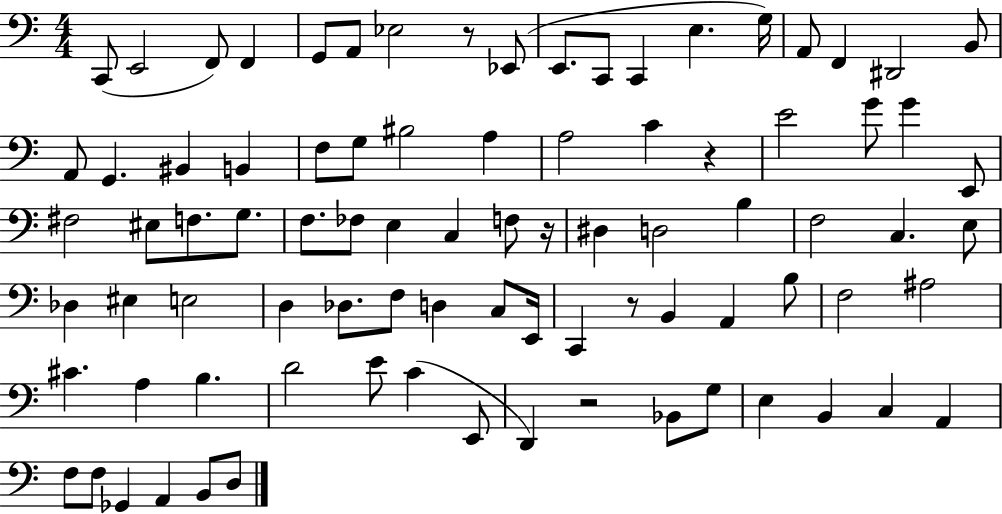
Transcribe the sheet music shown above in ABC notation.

X:1
T:
M:4/4
L:1/8
K:C clef=bass
(C,, E,,4 F,,) F,,2 | G,, A,, _E,4 z (_E,, | E,,3/2 C,, C,,2 E,3 G,/2) | A,, F,,2 ^D,,4 B,, |
A,, G,,3 ^B,,2 =B,,2 | F, G, ^B,4 A,2 | A,4 C2 z2 | E4 G G2 E,, |
^F,4 ^E, =F,3/2 G,3/2 | F,3/2 _F, E,2 C,2 =F, z/2 | ^D,2 =D,4 B,2 | F,4 C,3 E, |
_D,2 ^E,2 =E,4 | D,2 _D,3/2 F, =D,2 C, E,,/2 | C,,2 z B,,2 A,,2 B, | F,4 ^A,4 |
^C3 A,2 B,3 | D4 E (C2 E,, | D,,2) z4 _B,, G, | E,2 B,,2 C,2 A,,2 |
F, F, _G,,2 A,,2 B,, D, |]